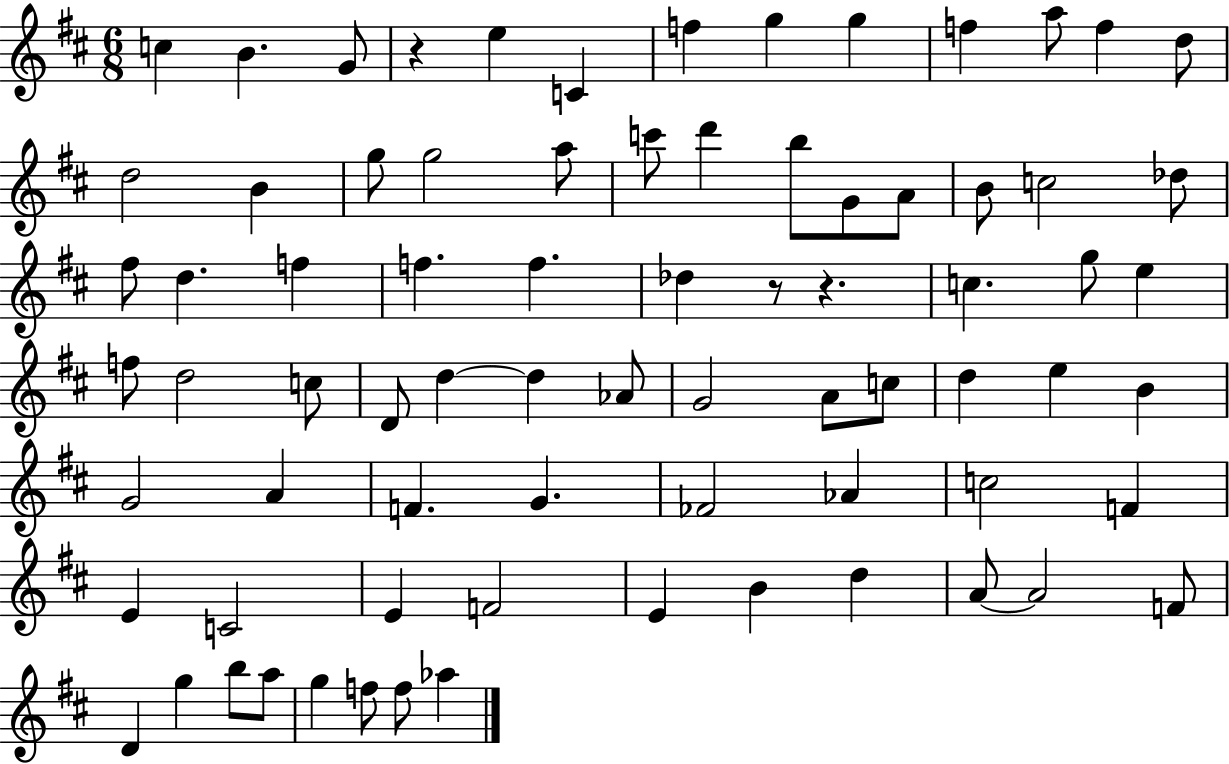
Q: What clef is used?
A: treble